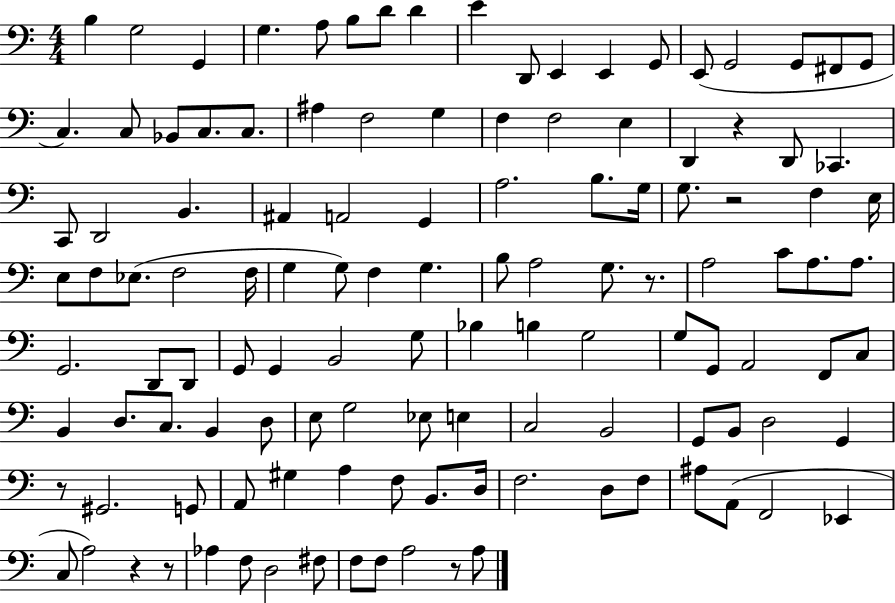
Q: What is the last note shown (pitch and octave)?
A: A3